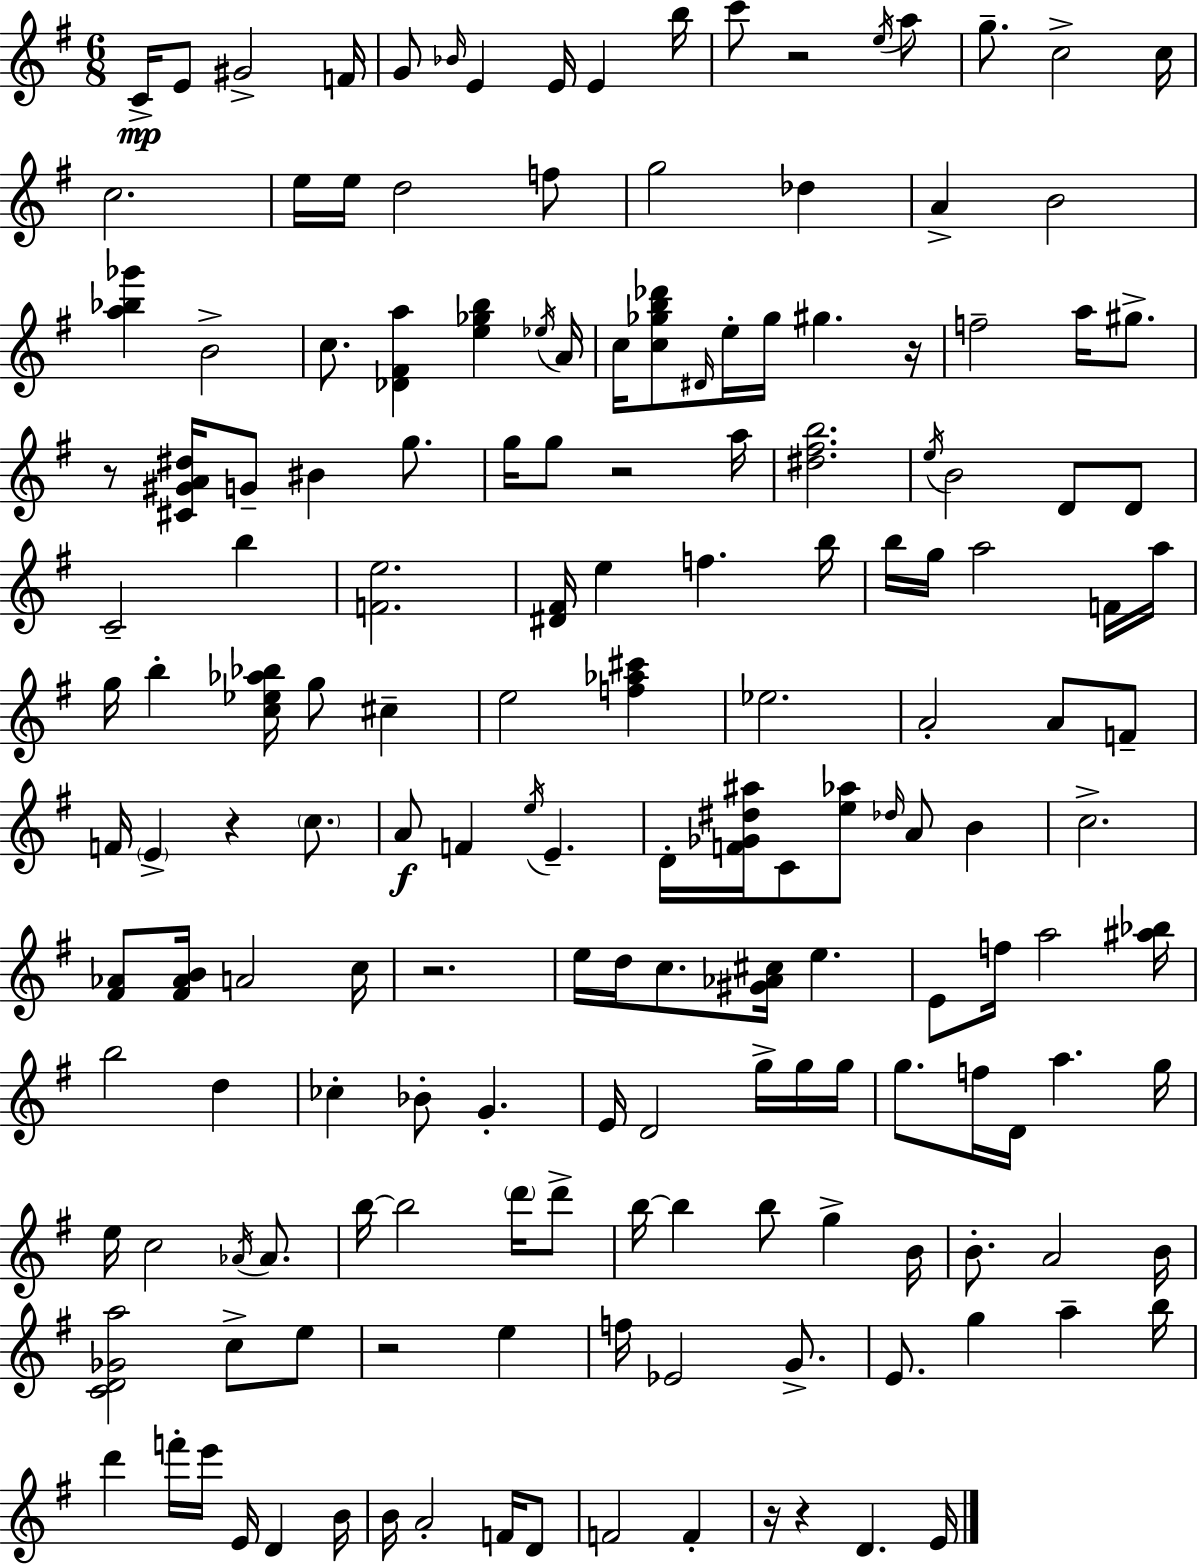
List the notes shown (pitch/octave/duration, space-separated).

C4/s E4/e G#4/h F4/s G4/e {Bb4/s} E4/q E4/s E4/q B5/s C6/e R/h {E5/s} A5/e G5/e. C5/h C5/s C5/h. E5/s E5/s D5/h F5/e G5/h Db5/q A4/q B4/h [A5,Bb5,Gb6]/q B4/h C5/e. [Db4,F#4,A5]/q [E5,Gb5,B5]/q {Eb5/s} A4/s C5/s [C5,Gb5,B5,Db6]/e {D#4/s} E5/s Gb5/s G#5/q. R/s F5/h A5/s G#5/e. R/e [C#4,G#4,A4,D#5]/s G4/e B#4/q G5/e. G5/s G5/e R/h A5/s [D#5,F#5,B5]/h. {E5/s} B4/h D4/e D4/e C4/h B5/q [F4,E5]/h. [D#4,F#4]/s E5/q F5/q. B5/s B5/s G5/s A5/h F4/s A5/s G5/s B5/q [C5,Eb5,Ab5,Bb5]/s G5/e C#5/q E5/h [F5,Ab5,C#6]/q Eb5/h. A4/h A4/e F4/e F4/s E4/q R/q C5/e. A4/e F4/q {E5/s} E4/q. D4/s [F4,Gb4,D#5,A#5]/s C4/e [E5,Ab5]/e {Db5/s} A4/e B4/q C5/h. [F#4,Ab4]/e [F#4,Ab4,B4]/s A4/h C5/s R/h. E5/s D5/s C5/e. [G#4,Ab4,C#5]/s E5/q. E4/e F5/s A5/h [A#5,Bb5]/s B5/h D5/q Cb5/q Bb4/e G4/q. E4/s D4/h G5/s G5/s G5/s G5/e. F5/s D4/s A5/q. G5/s E5/s C5/h {Ab4/s} Ab4/e. B5/s B5/h D6/s D6/e B5/s B5/q B5/e G5/q B4/s B4/e. A4/h B4/s [C4,D4,Gb4,A5]/h C5/e E5/e R/h E5/q F5/s Eb4/h G4/e. E4/e. G5/q A5/q B5/s D6/q F6/s E6/s E4/s D4/q B4/s B4/s A4/h F4/s D4/e F4/h F4/q R/s R/q D4/q. E4/s